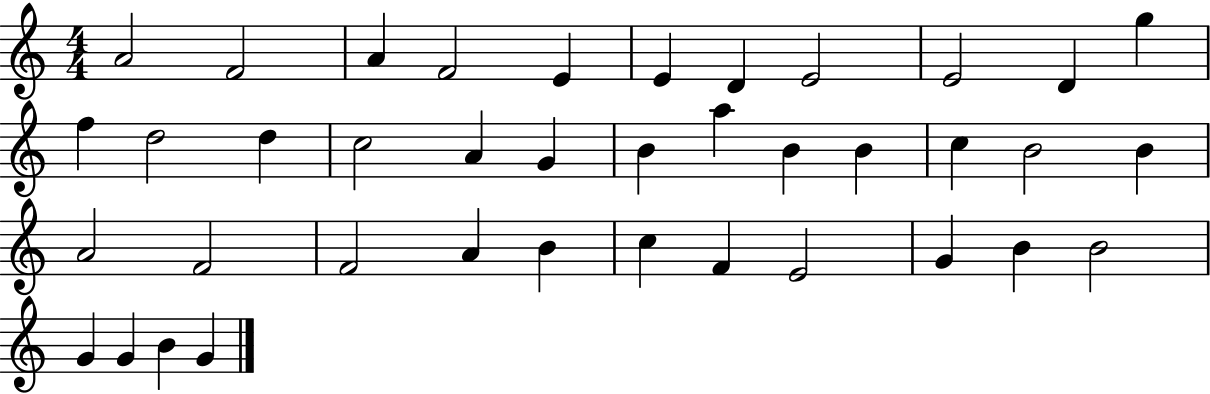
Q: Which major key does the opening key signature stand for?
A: C major